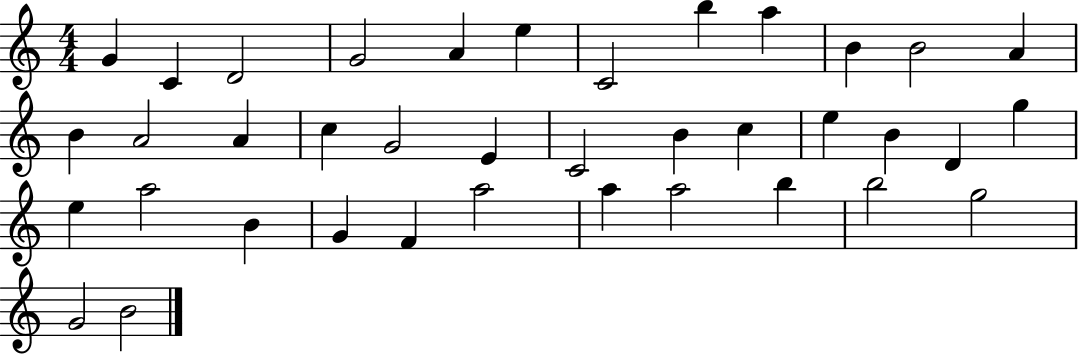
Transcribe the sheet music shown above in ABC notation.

X:1
T:
M:4/4
L:1/8
K:C
G2 C2 D4 | G4 A2 e2 | C4 b2 a2 | B2 B4 A2 |
B2 A4 A2 | c2 G4 E2 | C4 B2 c2 | e2 B2 D2 g2 |
e2 a4 B2 | G2 F2 a4 | a2 a4 b2 | b4 g4 |
G4 B4 |]